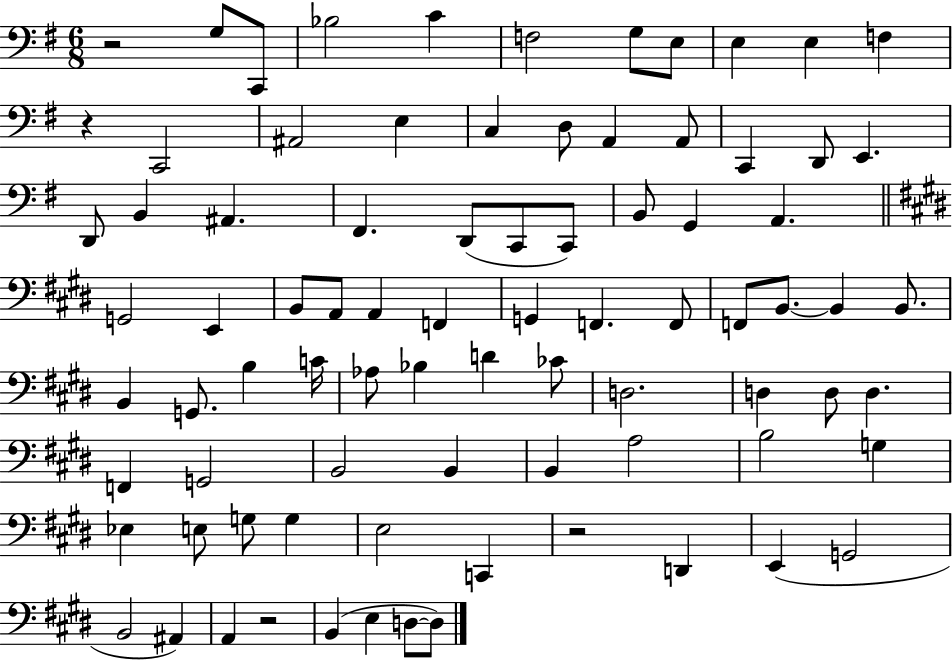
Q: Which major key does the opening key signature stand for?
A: G major